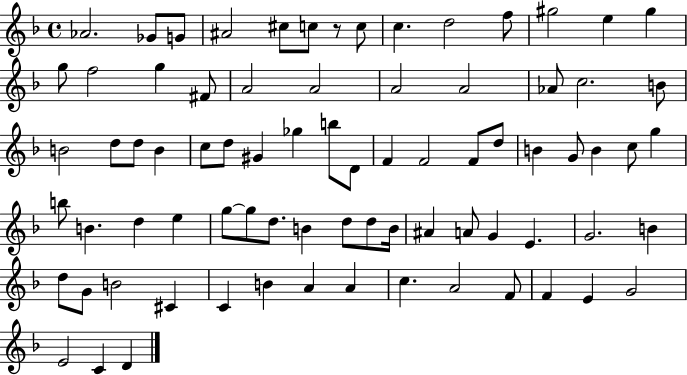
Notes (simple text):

Ab4/h. Gb4/e G4/e A#4/h C#5/e C5/e R/e C5/e C5/q. D5/h F5/e G#5/h E5/q G#5/q G5/e F5/h G5/q F#4/e A4/h A4/h A4/h A4/h Ab4/e C5/h. B4/e B4/h D5/e D5/e B4/q C5/e D5/e G#4/q Gb5/q B5/e D4/e F4/q F4/h F4/e D5/e B4/q G4/e B4/q C5/e G5/q B5/e B4/q. D5/q E5/q G5/e G5/e D5/e. B4/q D5/e D5/e B4/s A#4/q A4/e G4/q E4/q. G4/h. B4/q D5/e G4/e B4/h C#4/q C4/q B4/q A4/q A4/q C5/q. A4/h F4/e F4/q E4/q G4/h E4/h C4/q D4/q